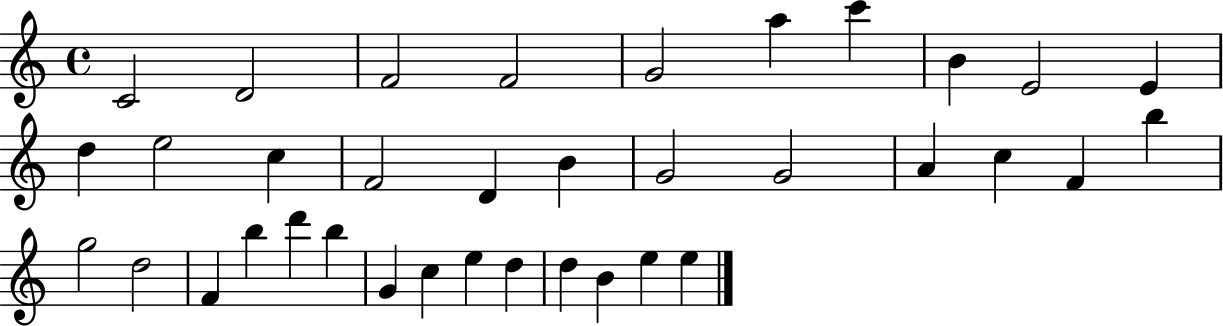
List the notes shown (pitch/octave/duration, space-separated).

C4/h D4/h F4/h F4/h G4/h A5/q C6/q B4/q E4/h E4/q D5/q E5/h C5/q F4/h D4/q B4/q G4/h G4/h A4/q C5/q F4/q B5/q G5/h D5/h F4/q B5/q D6/q B5/q G4/q C5/q E5/q D5/q D5/q B4/q E5/q E5/q